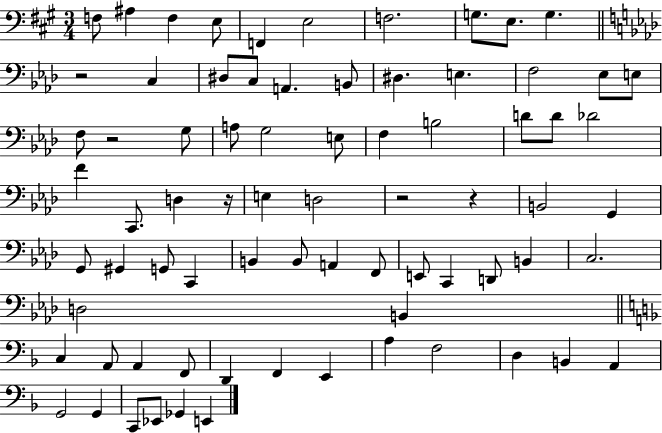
X:1
T:
M:3/4
L:1/8
K:A clef=bass
=F, ^A,2 =F,2 E, | =F,,2 E,4 | =F,6 | =G,3/2 E,3/2 =G,3 ||
K:Ab clef=bass
z4 C,2 | ^D, C, =A,,3 =B,, | ^D,3 =E,3 | F,4 E, =E, |
F, z4 G, | =A, G,4 =E, | F,2 =B,4 | =D =D _D4 |
F2 C,,3/2 =D,2 z/2 | =E,2 =D,4 | z4 z2 | =B,,4 G,,2 |
G,, ^G,,2 =G,, C,,2 | =B,,2 =B,, =A,,2 F,, | =E,, C,,2 =D,, =B,,2 | C,6 |
=D,4 =B,,2 ||
K:F clef=bass
C,2 A,, A,,2 F,, | D,,2 F,,2 E,,2 | A,2 F,4 | D,2 =B,,2 A,,2 |
G,,4 G,,2 | C,, _E,, _G,,2 =E,,2 |]